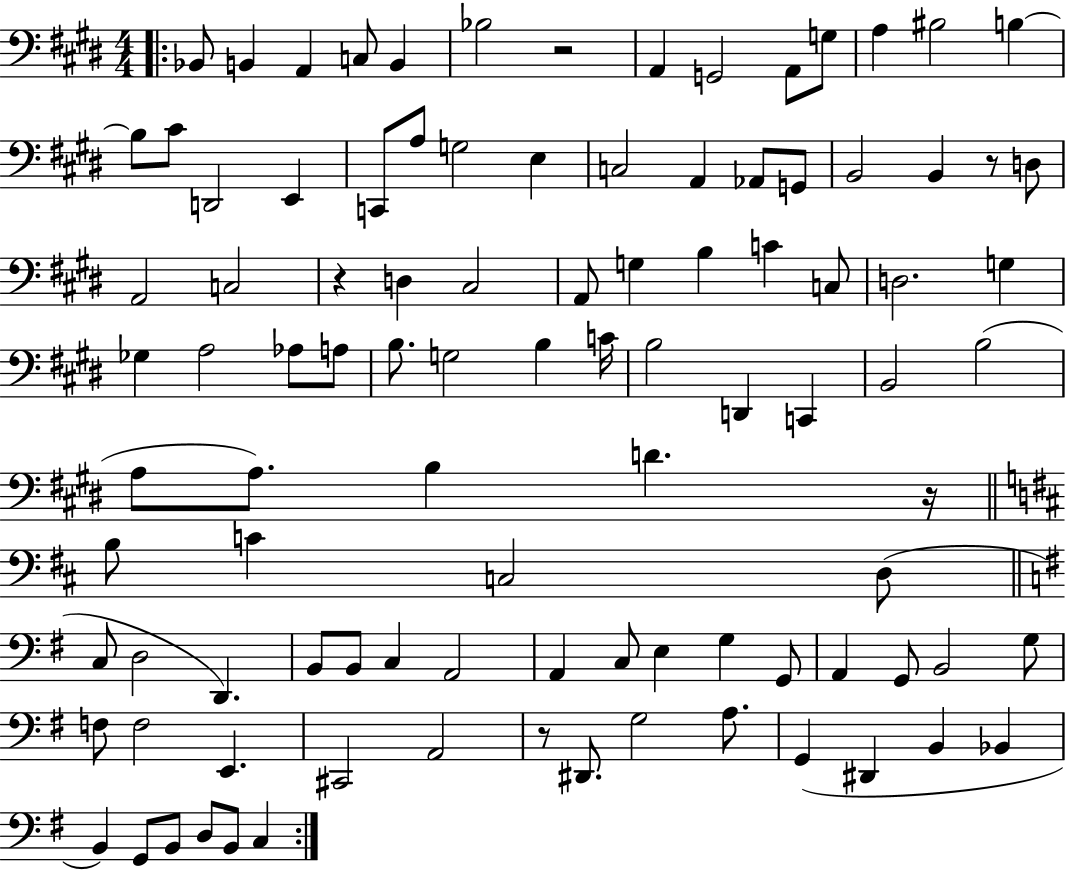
X:1
T:
M:4/4
L:1/8
K:E clef=bass
|: _B,, =B,,2 A,,2 =C, =B,,2 | _B,4 z4 | A,,2 =G,,4 A,, =G, | A,2 ^B,4 =B,2- |
B, C =D,,4 E,,2 | =C,, A, =G,4 E,2 | =C,4 A,,2 _A,, =G,, | B,,4 B,,2 z =D, |
A,,4 =C,4 | z2 =D,2 C,4 | A,, =G,2 B,2 =C2 =C, | =D,6 =G,2 |
_G,2 A,4 _A, =A, | B,3/2 =G,4 B,2 =C/2 | B,4 =D,,2 =C,,2 | B,,4 (B,4 |
A, A,3/2) B,2 =D3 z/2 ||
K:D clef=bass
B, =C2 =C,4 (D, ||
K:G clef=bass
C, D,4 D,,3) | B,, B,, C,2 A,,4 | A,,2 C, E,2 G,2 G,, | A,,2 G,, B,,4 G, |
=F, =F,4 E,,3 | ^C,,4 A,,4 | z ^D,,3/2 G,4 A,3/2 | (G,,2 ^D,,2 B,,2 _B,,2 |
B,,2) G,, B,, D, B,, C,2 :|